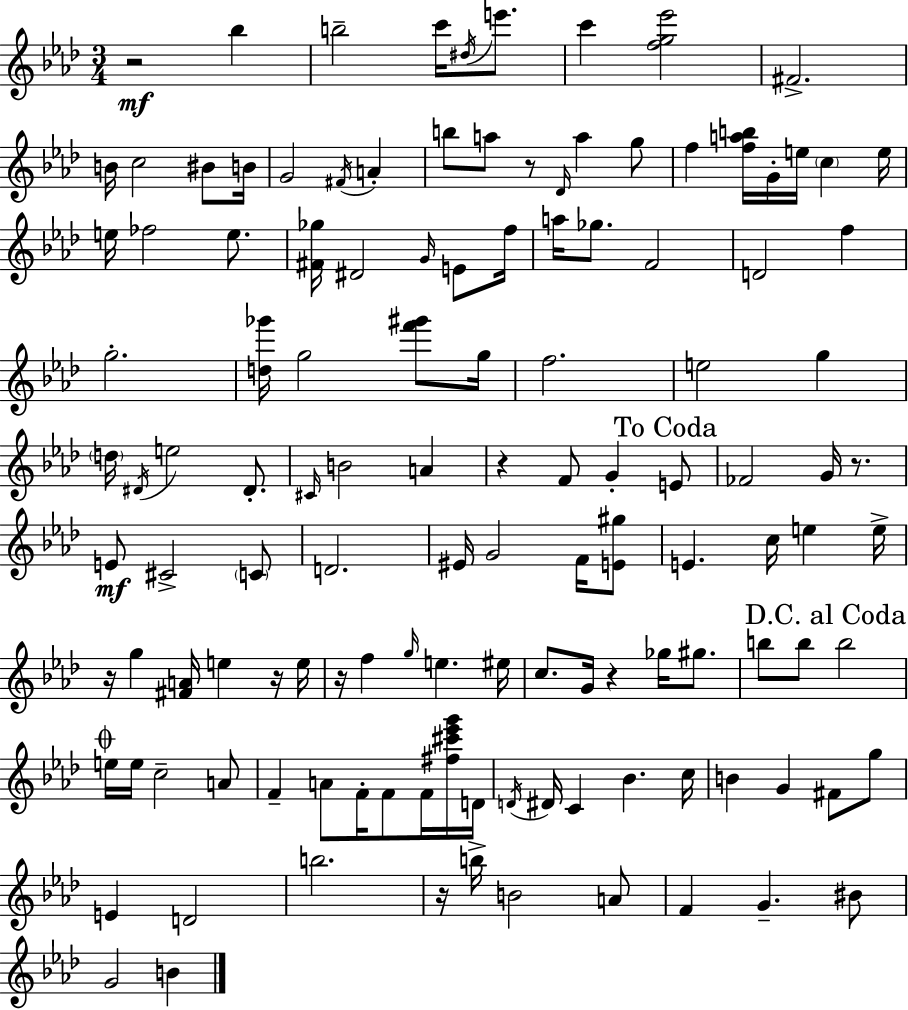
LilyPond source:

{
  \clef treble
  \numericTimeSignature
  \time 3/4
  \key aes \major
  r2\mf bes''4 | b''2-- c'''16 \acciaccatura { dis''16 } e'''8. | c'''4 <f'' g'' ees'''>2 | fis'2.-> | \break b'16 c''2 bis'8 b'16 | g'2 \acciaccatura { fis'16 } a'4-. | b''8 a''8 r8 \grace { des'16 } a''4 g''8 | f''4 <f'' a'' b''>16 g'16-. e''16 \parenthesize c''4 e''16 | \break e''16 fes''2 e''8. | <fis' ges''>16 dis'2 \grace { g'16 } e'8 f''16 | a''16 ges''8. f'2 | d'2 f''4 | \break g''2.-. | <d'' ges'''>16 g''2 <f''' gis'''>8 g''16 | f''2. | e''2 g''4 | \break \parenthesize d''16 \acciaccatura { dis'16 } e''2 dis'8.-. | \grace { cis'16 } b'2 a'4 | r4 f'8 g'4-. e'8 | \once \override Score.RehearsalMark.break-visibility = #begin-of-line-invisible \once \override Score.RehearsalMark.self-alignment-X = #RIGHT \mark "To Coda" fes'2 g'16 r8. | \break e'8\mf cis'2-> \parenthesize c'8 | d'2. | eis'16 g'2 f'16 <e' gis''>8 | e'4. c''16 e''4 e''16-> | \break r16 g''4 <fis' a'>16 e''4 r16 e''16 | r16 f''4 \grace { g''16 } e''4. eis''16 | c''8. g'16 r4 ges''16 gis''8. | b''8 b''8 b''2 | \break \once \override Score.RehearsalMark.break-visibility = #begin-of-line-invisible \once \override Score.RehearsalMark.self-alignment-X = #RIGHT \mark "D.C. al Coda" <>^\markup { \musicglyph "scripts.coda" } e''16 e''16 c''2-- a'8 | f'4-- a'8 f'16-. f'8 f'16 <fis'' cis''' ees''' g'''>16 d'16 | \acciaccatura { d'16 } dis'16 c'4 bes'4. c''16 | b'4 g'4 fis'8 g''8 | \break e'4 d'2 | b''2. | r16 b''16-> b'2 a'8 | f'4 g'4.-- bis'8 | \break g'2 b'4 | \bar "|."
}